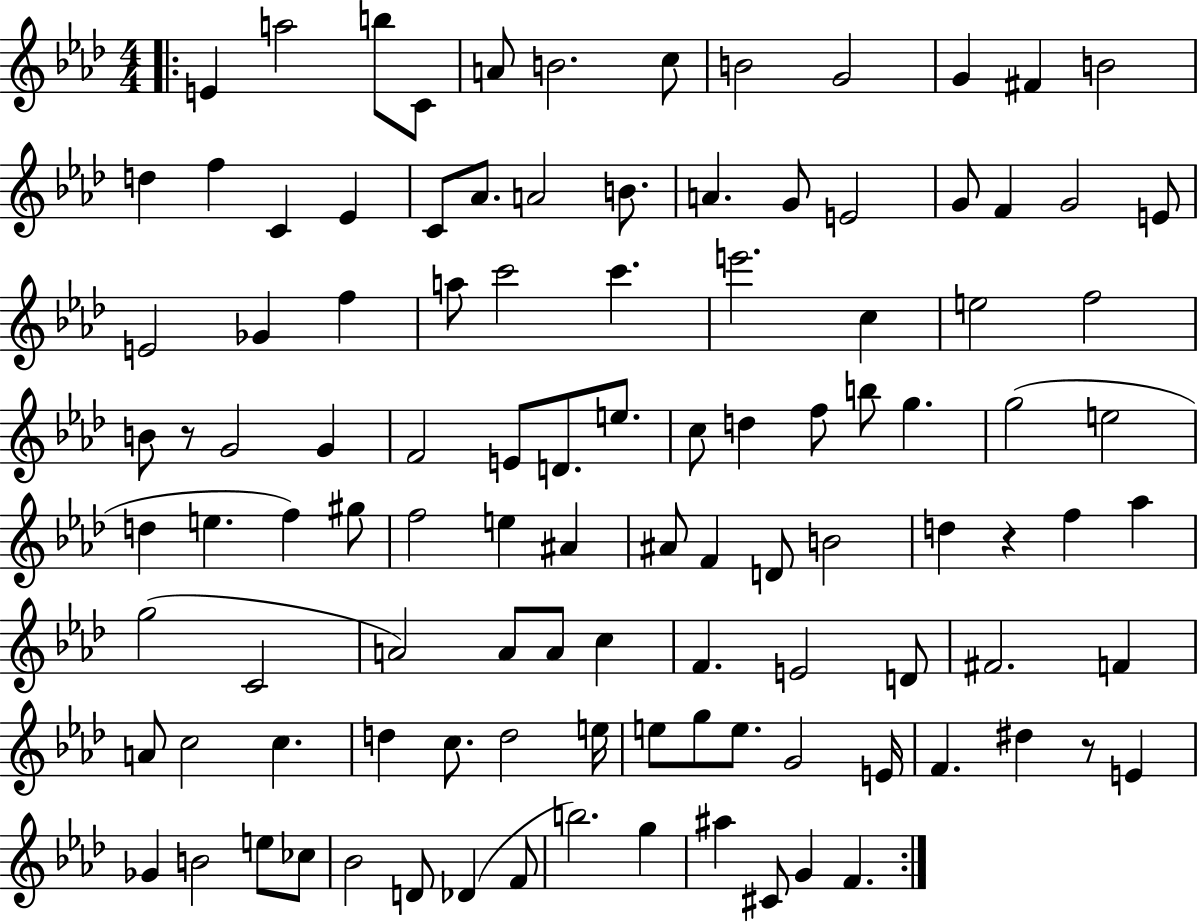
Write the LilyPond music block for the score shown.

{
  \clef treble
  \numericTimeSignature
  \time 4/4
  \key aes \major
  \repeat volta 2 { \bar ".|:" e'4 a''2 b''8 c'8 | a'8 b'2. c''8 | b'2 g'2 | g'4 fis'4 b'2 | \break d''4 f''4 c'4 ees'4 | c'8 aes'8. a'2 b'8. | a'4. g'8 e'2 | g'8 f'4 g'2 e'8 | \break e'2 ges'4 f''4 | a''8 c'''2 c'''4. | e'''2. c''4 | e''2 f''2 | \break b'8 r8 g'2 g'4 | f'2 e'8 d'8. e''8. | c''8 d''4 f''8 b''8 g''4. | g''2( e''2 | \break d''4 e''4. f''4) gis''8 | f''2 e''4 ais'4 | ais'8 f'4 d'8 b'2 | d''4 r4 f''4 aes''4 | \break g''2( c'2 | a'2) a'8 a'8 c''4 | f'4. e'2 d'8 | fis'2. f'4 | \break a'8 c''2 c''4. | d''4 c''8. d''2 e''16 | e''8 g''8 e''8. g'2 e'16 | f'4. dis''4 r8 e'4 | \break ges'4 b'2 e''8 ces''8 | bes'2 d'8 des'4( f'8 | b''2.) g''4 | ais''4 cis'8 g'4 f'4. | \break }
}